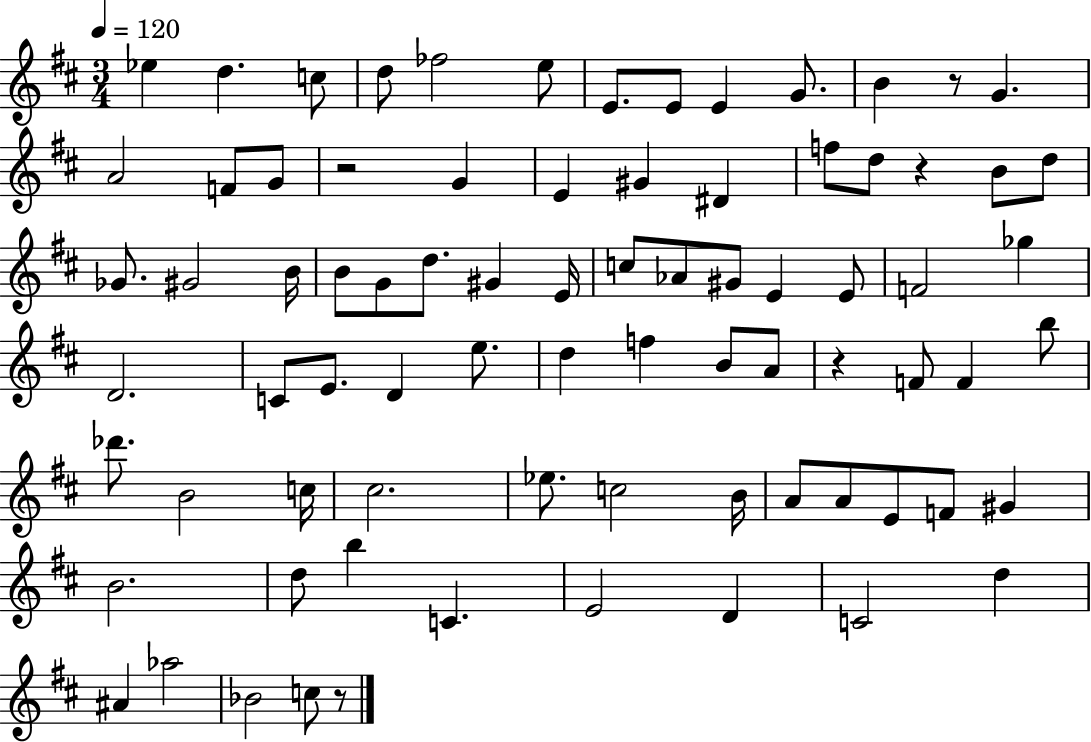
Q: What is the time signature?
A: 3/4